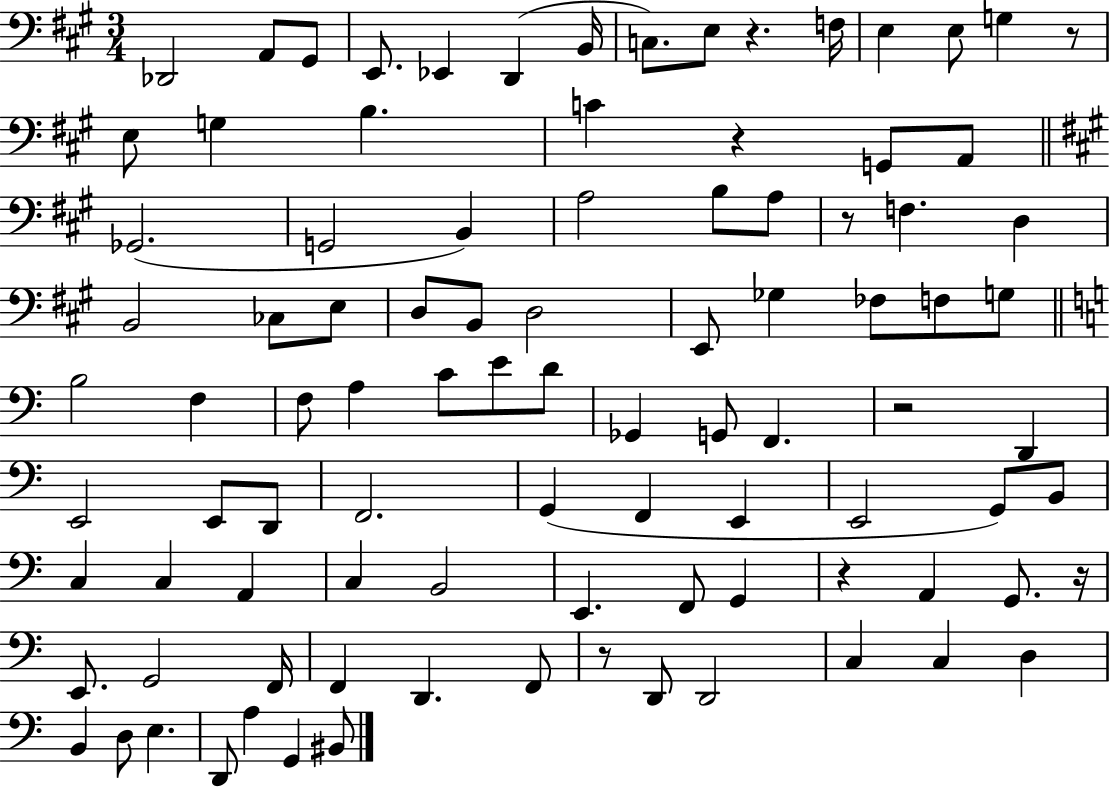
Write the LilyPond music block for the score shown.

{
  \clef bass
  \numericTimeSignature
  \time 3/4
  \key a \major
  des,2 a,8 gis,8 | e,8. ees,4 d,4( b,16 | c8.) e8 r4. f16 | e4 e8 g4 r8 | \break e8 g4 b4. | c'4 r4 g,8 a,8 | \bar "||" \break \key a \major ges,2.( | g,2 b,4) | a2 b8 a8 | r8 f4. d4 | \break b,2 ces8 e8 | d8 b,8 d2 | e,8 ges4 fes8 f8 g8 | \bar "||" \break \key c \major b2 f4 | f8 a4 c'8 e'8 d'8 | ges,4 g,8 f,4. | r2 d,4 | \break e,2 e,8 d,8 | f,2. | g,4( f,4 e,4 | e,2 g,8) b,8 | \break c4 c4 a,4 | c4 b,2 | e,4. f,8 g,4 | r4 a,4 g,8. r16 | \break e,8. g,2 f,16 | f,4 d,4. f,8 | r8 d,8 d,2 | c4 c4 d4 | \break b,4 d8 e4. | d,8 a4 g,4 bis,8 | \bar "|."
}